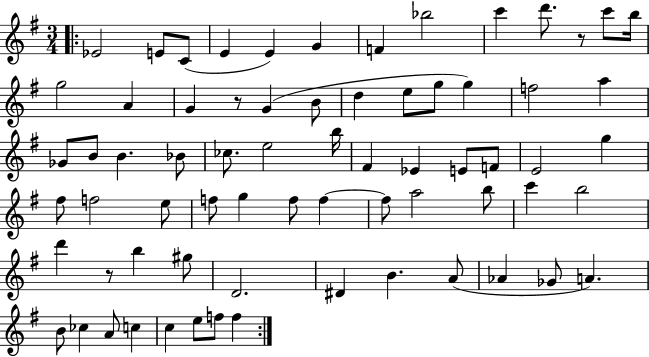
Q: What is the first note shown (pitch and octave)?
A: Eb4